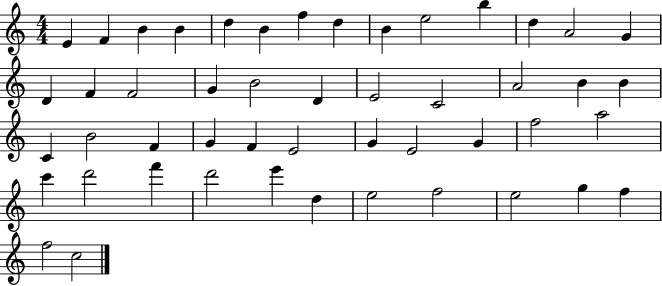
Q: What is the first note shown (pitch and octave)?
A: E4